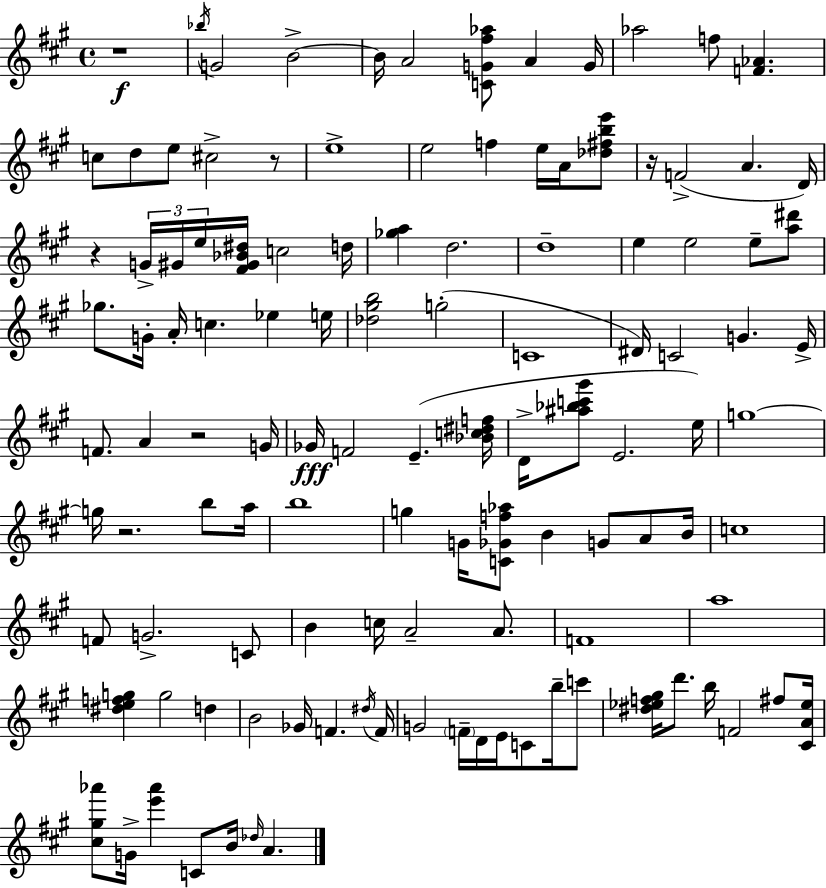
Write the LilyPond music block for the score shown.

{
  \clef treble
  \time 4/4
  \defaultTimeSignature
  \key a \major
  r1\f | \acciaccatura { bes''16 } g'2 b'2->~ | b'16 a'2 <c' g' fis'' aes''>8 a'4 g'16 | aes''2 f''8 <f' aes'>4. | \break c''8 d''8 e''8 cis''2-> r8 | e''1-> | e''2 f''4 e''16 a'16 <des'' fis'' b'' e'''>8 | r16 f'2->( a'4. d'16) | \break r4 \tuplet 3/2 { g'16-> gis'16 e''16 } <fis' gis' bes' dis''>16 c''2 d''16 | <ges'' a''>4 d''2. | d''1-- | e''4 e''2 e''8-- <a'' dis'''>8 | \break ges''8. g'16-. a'16-. c''4. ees''4 e''16 | <des'' gis'' b''>2 g''2-.( | c'1 | dis'16) c'2 g'4. e'16-> | \break f'8. a'4 r2 g'16 | ges'16\fff f'2 e'4.--( <bes' c'' dis'' f''>16 | d'16-> <ais'' bes'' c''' gis'''>8 e'2. e''16) | g''1~ | \break g''16 r2. b''8 a''16 | b''1 | g''4 g'16 <c' ges' f'' aes''>8 b'4 g'8 a'8 b'16 | c''1 | \break f'8 g'2.-> c'8 | b'4 c''16 a'2-- a'8. | f'1 | a''1 | \break <dis'' e'' f'' g''>4 g''2 d''4 | b'2 ges'16 f'4. \acciaccatura { dis''16 } f'16 | g'2 \parenthesize f'16-- d'16 e'16 c'8 b''16-- c'''8 | <dis'' ees'' f'' gis''>16 d'''8. b''16 f'2 fis''8 <cis' a' ees''>16 | \break <cis'' gis'' aes'''>8 g'16-> <e''' aes'''>4 c'8 b'16 \grace { des''16 } a'4. | \bar "|."
}